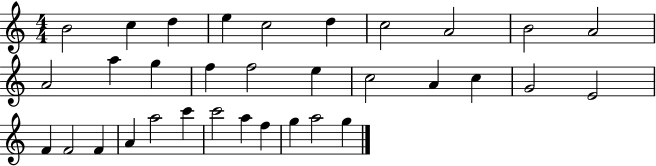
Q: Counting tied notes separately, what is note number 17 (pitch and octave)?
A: C5